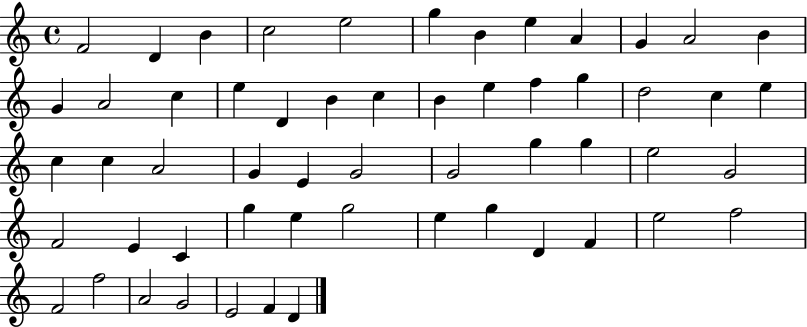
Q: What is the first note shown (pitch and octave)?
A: F4